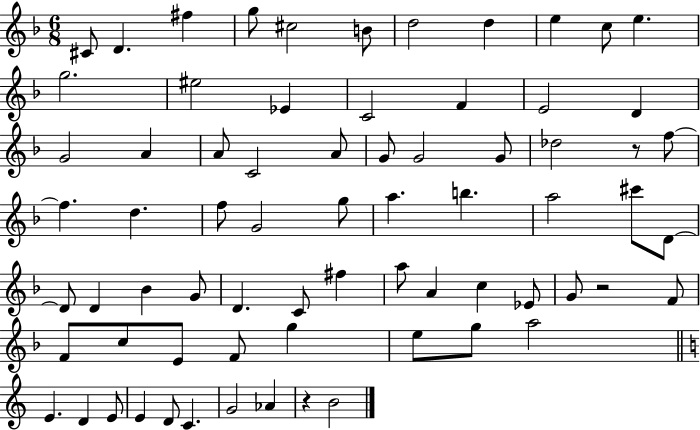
{
  \clef treble
  \numericTimeSignature
  \time 6/8
  \key f \major
  cis'8 d'4. fis''4 | g''8 cis''2 b'8 | d''2 d''4 | e''4 c''8 e''4. | \break g''2. | eis''2 ees'4 | c'2 f'4 | e'2 d'4 | \break g'2 a'4 | a'8 c'2 a'8 | g'8 g'2 g'8 | des''2 r8 f''8~ | \break f''4. d''4. | f''8 g'2 g''8 | a''4. b''4. | a''2 cis'''8 d'8~ | \break d'8 d'4 bes'4 g'8 | d'4. c'8 fis''4 | a''8 a'4 c''4 ees'8 | g'8 r2 f'8 | \break f'8 c''8 e'8 f'8 g''4 | e''8 g''8 a''2 | \bar "||" \break \key c \major e'4. d'4 e'8 | e'4 d'8 c'4. | g'2 aes'4 | r4 b'2 | \break \bar "|."
}